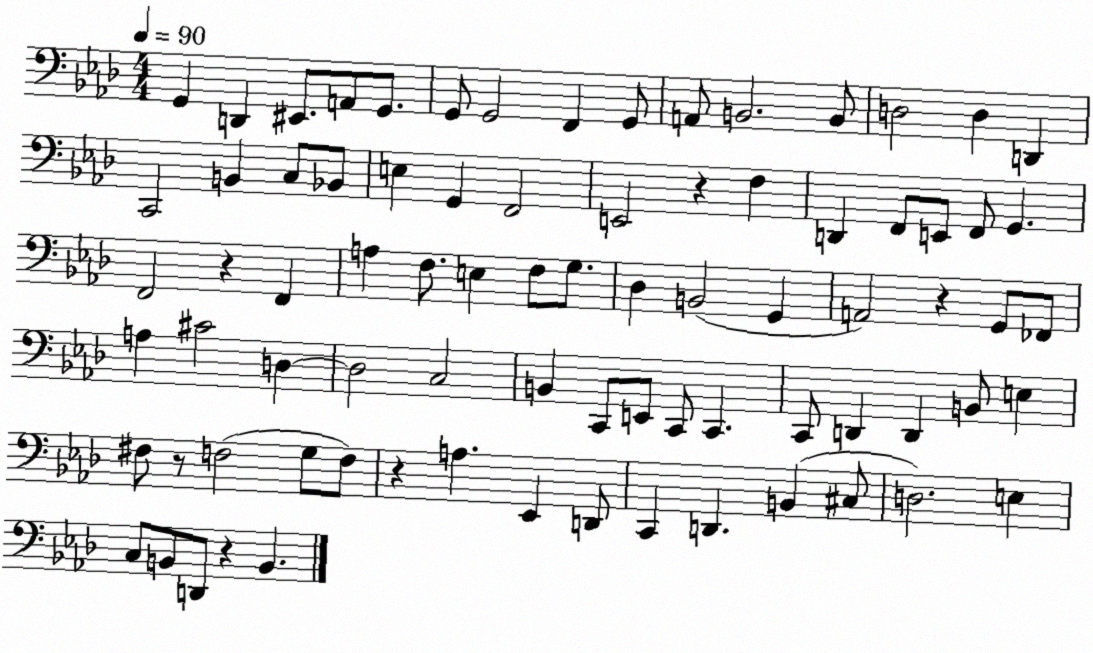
X:1
T:
M:4/4
L:1/8
Q:1/4=90
K:Ab clef=bass
G,,2 =D,,2 ^E,,3/2 =A,, G,,3/2 | G,, G,,4 F,,2 G,, | =A,, =B,,6 =B,, | =D,4 =D,2 =D,,2 |
C,,4 =B,,2 C, _B,, | =E,2 G,,2 F,,4 | =E,,4 z2 F,2 | =D,,2 F,, =E,, F,, G,,3 |
F,,4 z2 F,,2 | =A,2 F,3/2 =E,2 F, G,3/2 | D,2 (=B,,4 G,,2 | =A,,4) z2 G,, _F,, |
=A,2 ^C4 =D,2- | =D,4 C,4 | =B,,2 C,, =E,, C,, C,,3 | C,, =D,,2 =D,,2 =B,, =E,2 |
^F, z (=F,4 G, =F,) | z2 =A,3 E,,2 =D,, | C,,2 =D,,3 (=B,,2 ^C, | =D,6) =E,2 |
C, =B,, =D,, z2 =B,,3 |]